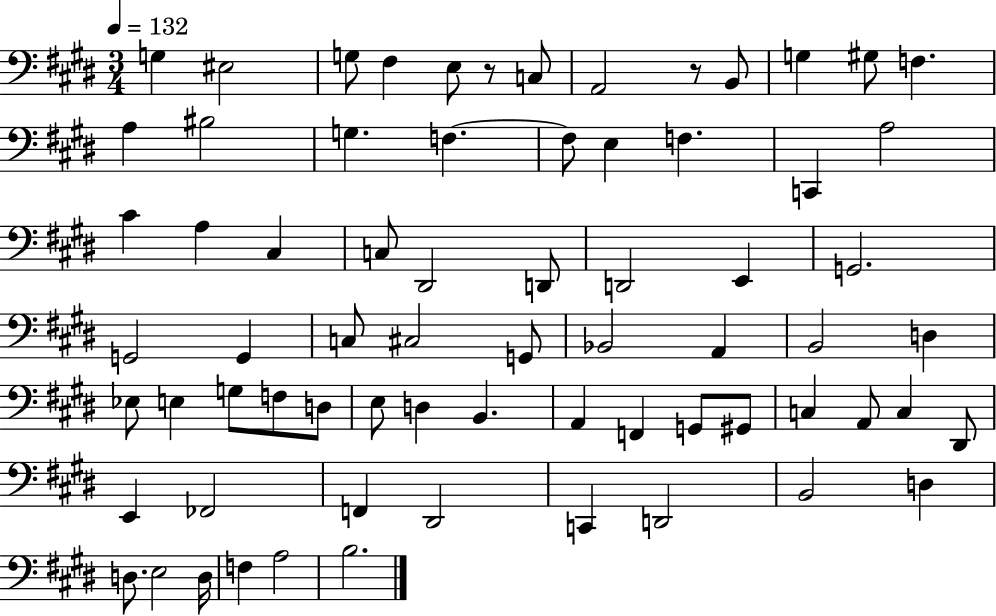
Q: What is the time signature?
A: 3/4